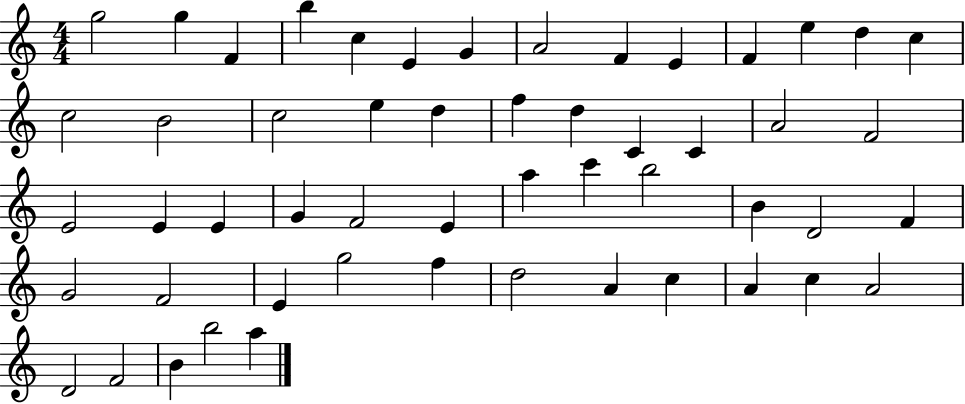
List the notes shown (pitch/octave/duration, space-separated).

G5/h G5/q F4/q B5/q C5/q E4/q G4/q A4/h F4/q E4/q F4/q E5/q D5/q C5/q C5/h B4/h C5/h E5/q D5/q F5/q D5/q C4/q C4/q A4/h F4/h E4/h E4/q E4/q G4/q F4/h E4/q A5/q C6/q B5/h B4/q D4/h F4/q G4/h F4/h E4/q G5/h F5/q D5/h A4/q C5/q A4/q C5/q A4/h D4/h F4/h B4/q B5/h A5/q